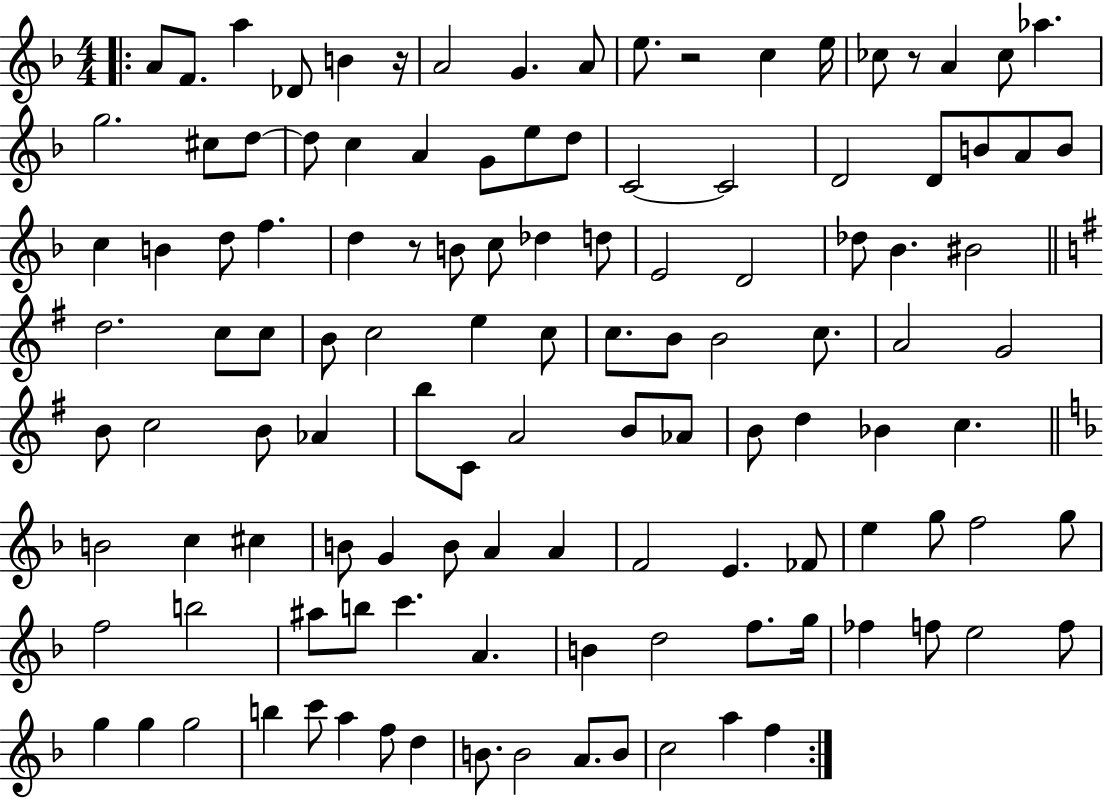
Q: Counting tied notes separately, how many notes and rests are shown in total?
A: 119